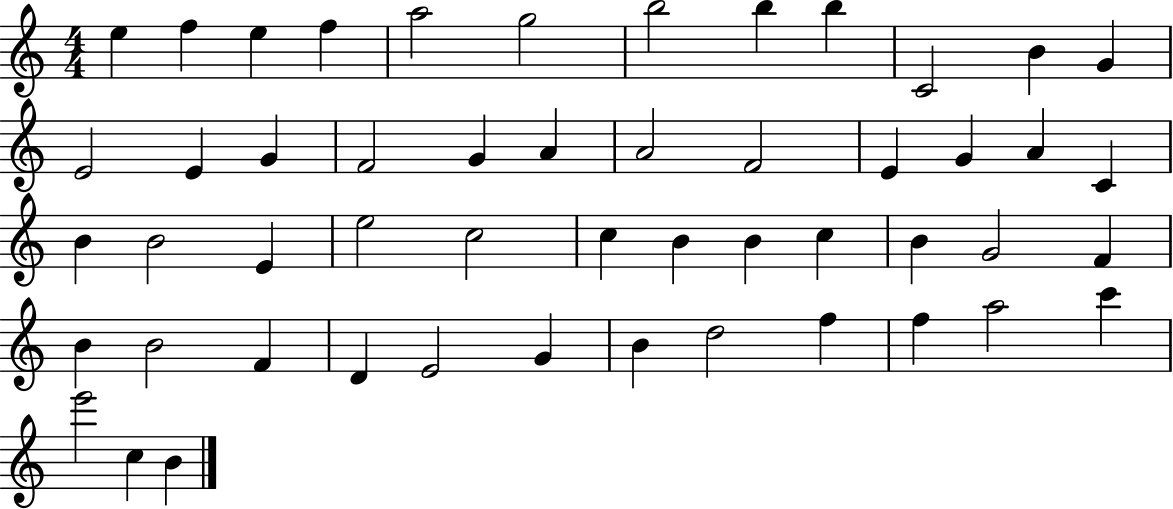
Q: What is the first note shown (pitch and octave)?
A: E5